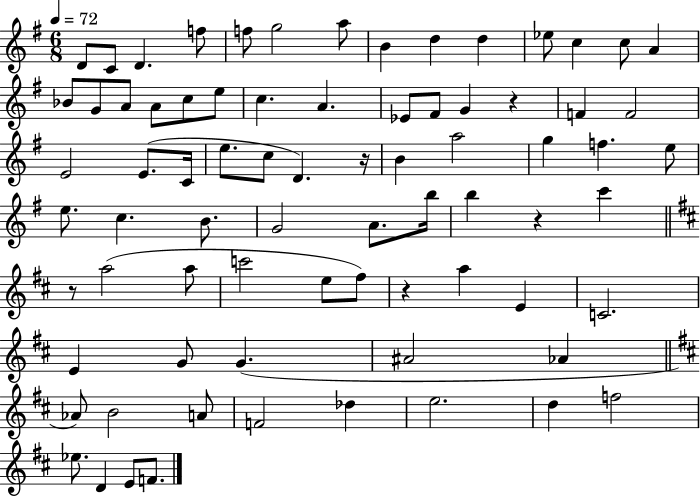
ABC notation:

X:1
T:
M:6/8
L:1/8
Q:1/4=72
K:G
D C D3 =f | =f g4 a | B2 d2 d2 | _e c2 c A2 |
_B G A A c e | c3 A3 | _E F G2 z2 | =F2 =F4 |
E4 (E3/2 C/2 | e3/2 c D3) z/2 | B2 a4 | g2 =f3 e |
e3/2 c3 B3/2 | G4 A3/2 b/2 | b2 z2 c'2 ||
K:D
z (a4 a | =c'4 e f) | z2 a2 E2 | =C6 |
E2 G (G3 | ^A4 _A2 ||
K:D
_A) B4 =A | =F4 _d2 | e6 | d2 =f4 |
_e3/2 D2 =E =F3/2 |]